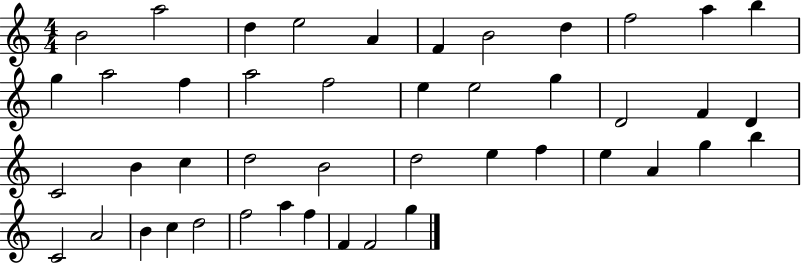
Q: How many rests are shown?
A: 0